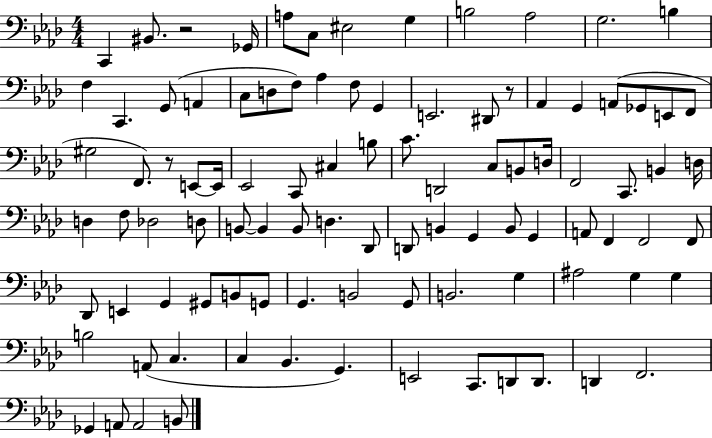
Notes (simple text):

C2/q B#2/e. R/h Gb2/s A3/e C3/e E#3/h G3/q B3/h Ab3/h G3/h. B3/q F3/q C2/q. G2/e A2/q C3/e D3/e F3/e Ab3/q F3/e G2/q E2/h. D#2/e R/e Ab2/q G2/q A2/e Gb2/e E2/e F2/e G#3/h F2/e. R/e E2/e E2/s Eb2/h C2/e C#3/q B3/e C4/e. D2/h C3/e B2/e D3/s F2/h C2/e. B2/q D3/s D3/q F3/e Db3/h D3/e B2/e B2/q B2/e D3/q. Db2/e D2/e B2/q G2/q B2/e G2/q A2/e F2/q F2/h F2/e Db2/e E2/q G2/q G#2/e B2/e G2/e G2/q. B2/h G2/e B2/h. G3/q A#3/h G3/q G3/q B3/h A2/e C3/q. C3/q Bb2/q. G2/q. E2/h C2/e. D2/e D2/e. D2/q F2/h. Gb2/q A2/e A2/h B2/e